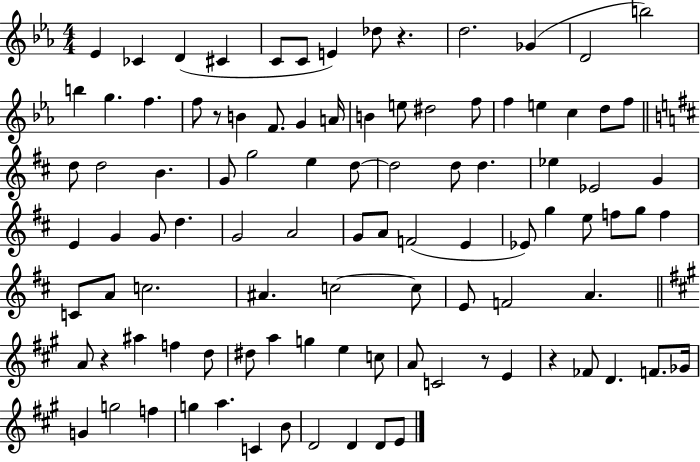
X:1
T:
M:4/4
L:1/8
K:Eb
E2 _C2 (D2 ^C2 | C C =E2) _d z3 | d6 (_G2 | D4 =b4) |
=b2 g3 f3 | f z =B2 F3/2 G2 =A/2 | =B2 =e ^d4 f | f2 =e2 c2 d f ||
K:D
d d4 B3 | G g4 e2 d- | d4 d d3 | _e2 _E4 G2 |
E2 G2 G d3 | G4 A4 | G A (=F4 E2 | _E) g2 =e =f g =f2 |
=C A =c6 | ^A3 =c4- =c | E =F4 A3 ||
K:A
A z2 ^a2 =f2 d | ^d a2 =g2 e2 =c | A =C4 z E2 | z2 _F D3 =F3/2 _G/2 |
=G2 =g4 =f2 | =g2 a3 =C2 B | D4 D2 D E |]